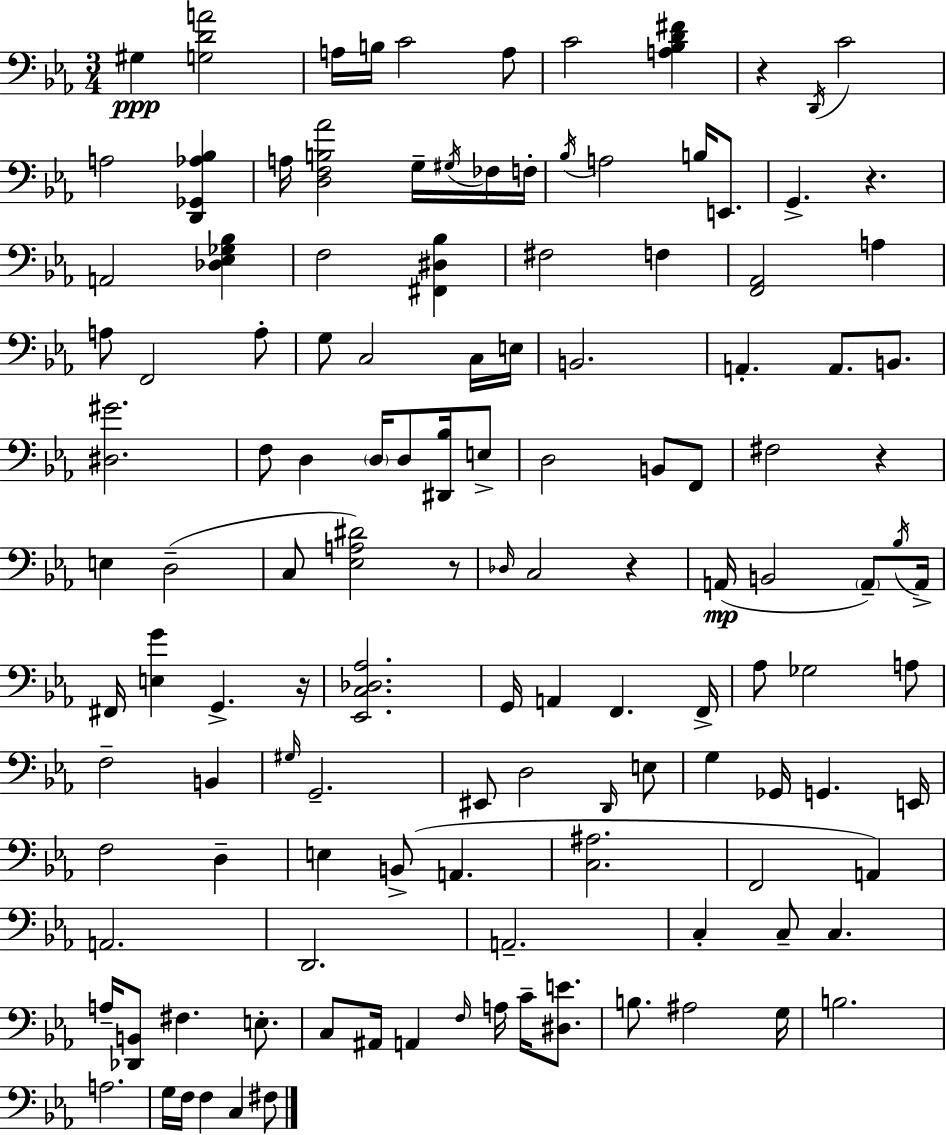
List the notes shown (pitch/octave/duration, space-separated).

G#3/q [G3,D4,A4]/h A3/s B3/s C4/h A3/e C4/h [A3,Bb3,D4,F#4]/q R/q {D2/s} C4/h A3/h [D2,Gb2,Ab3,Bb3]/q A3/s [D3,F3,B3,Ab4]/h G3/s {G#3/s} Fb3/s F3/s {Bb3/s} A3/h B3/s E2/e. G2/q. R/q. A2/h [Db3,Eb3,Gb3,Bb3]/q F3/h [F#2,D#3,Bb3]/q F#3/h F3/q [F2,Ab2]/h A3/q A3/e F2/h A3/e G3/e C3/h C3/s E3/s B2/h. A2/q. A2/e. B2/e. [D#3,G#4]/h. F3/e D3/q D3/s D3/e [D#2,Bb3]/s E3/e D3/h B2/e F2/e F#3/h R/q E3/q D3/h C3/e [Eb3,A3,D#4]/h R/e {Db3/s} C3/h R/q A2/s B2/h A2/e {Bb3/s} A2/s F#2/s [E3,G4]/q G2/q. R/s [Eb2,C3,Db3,Ab3]/h. G2/s A2/q F2/q. F2/s Ab3/e Gb3/h A3/e F3/h B2/q {G#3/s} G2/h. E#2/e D3/h {D2/s} E3/e G3/q Gb2/s G2/q. E2/s F3/h D3/q E3/q B2/e A2/q. [C3,A#3]/h. F2/h A2/q A2/h. D2/h. A2/h. C3/q C3/e C3/q. A3/s [Db2,B2]/e F#3/q. E3/e. C3/e A#2/s A2/q {F3/s} A3/s C4/s [D#3,E4]/e. B3/e. A#3/h G3/s B3/h. A3/h. G3/s F3/s F3/q C3/q F#3/e